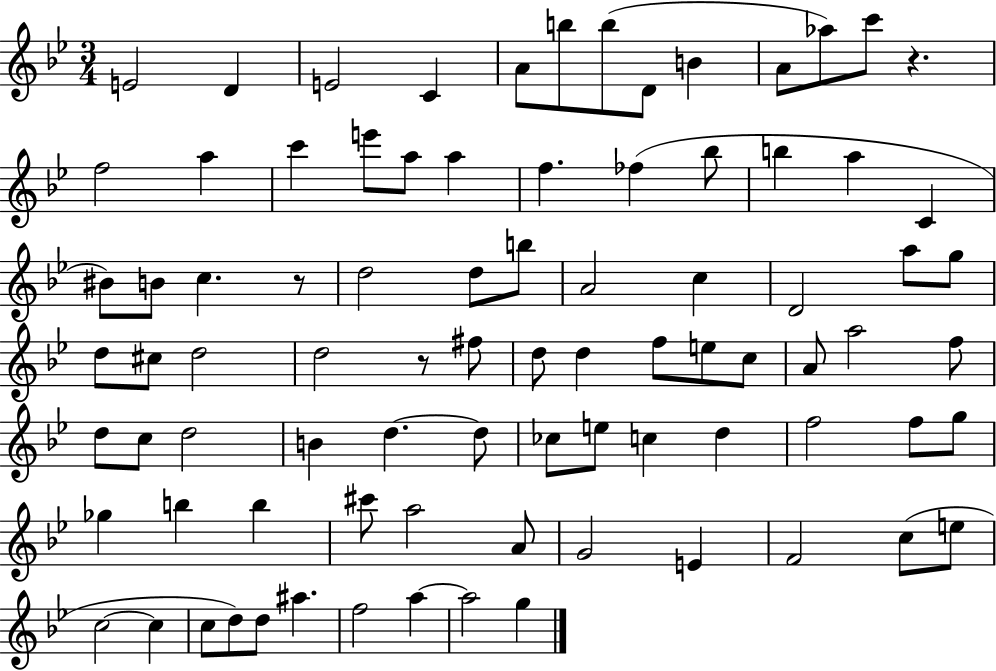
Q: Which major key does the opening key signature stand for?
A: Bb major